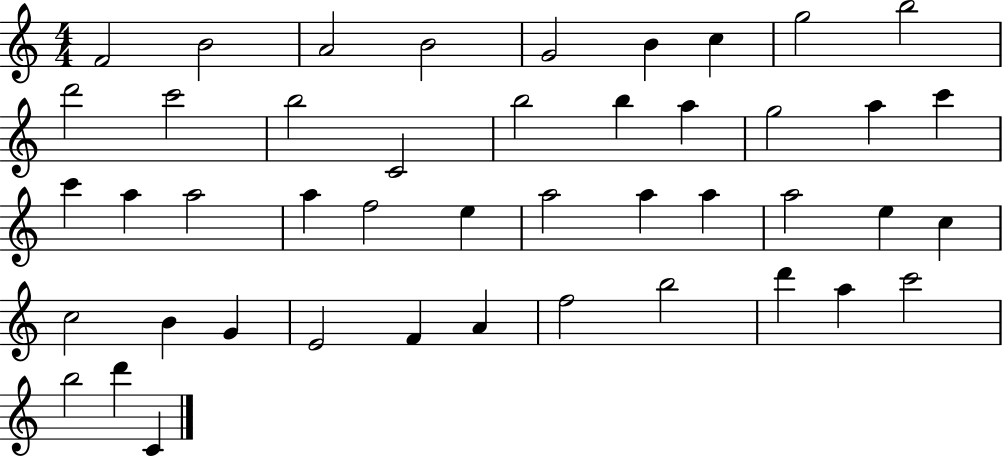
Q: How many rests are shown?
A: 0